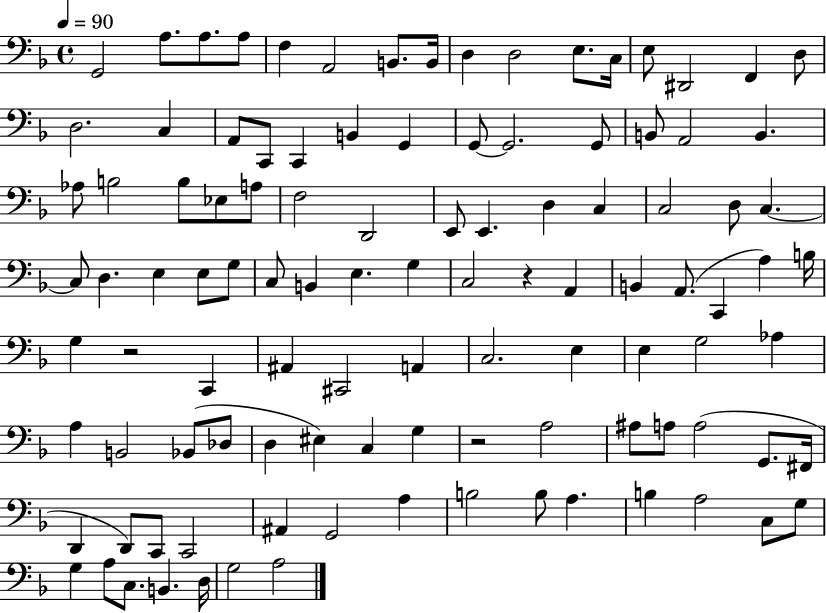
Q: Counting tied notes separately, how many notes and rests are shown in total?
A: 107